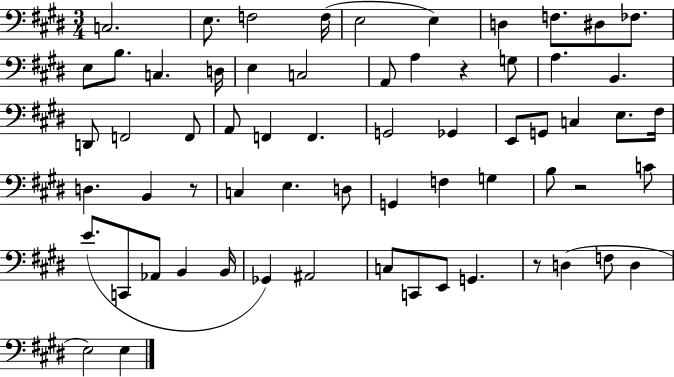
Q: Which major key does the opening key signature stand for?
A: E major